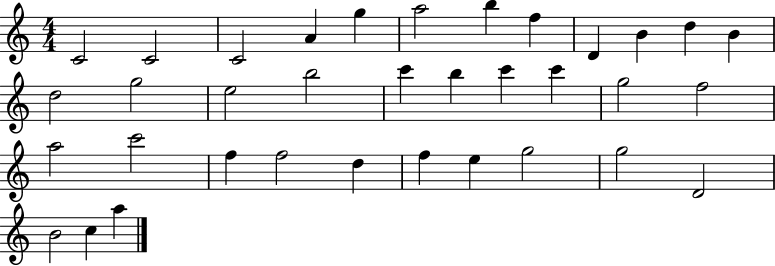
C4/h C4/h C4/h A4/q G5/q A5/h B5/q F5/q D4/q B4/q D5/q B4/q D5/h G5/h E5/h B5/h C6/q B5/q C6/q C6/q G5/h F5/h A5/h C6/h F5/q F5/h D5/q F5/q E5/q G5/h G5/h D4/h B4/h C5/q A5/q